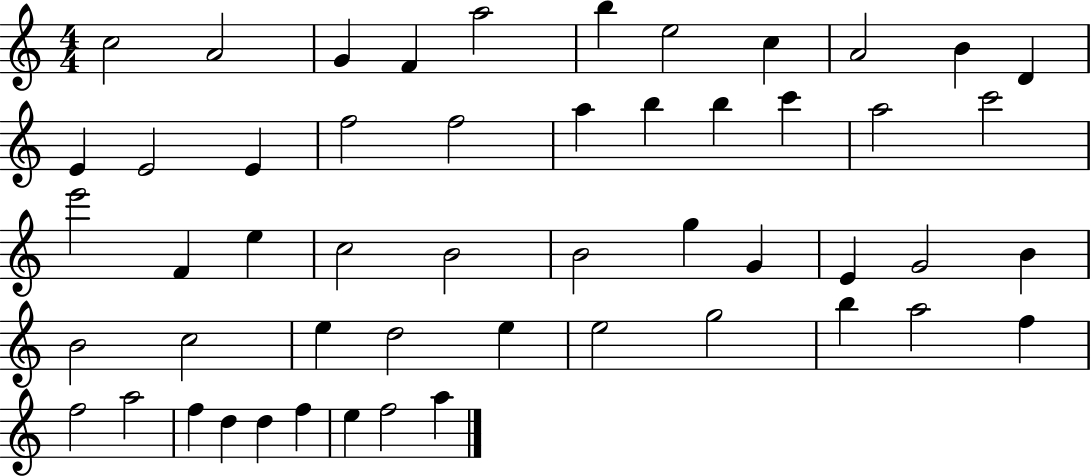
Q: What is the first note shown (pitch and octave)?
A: C5